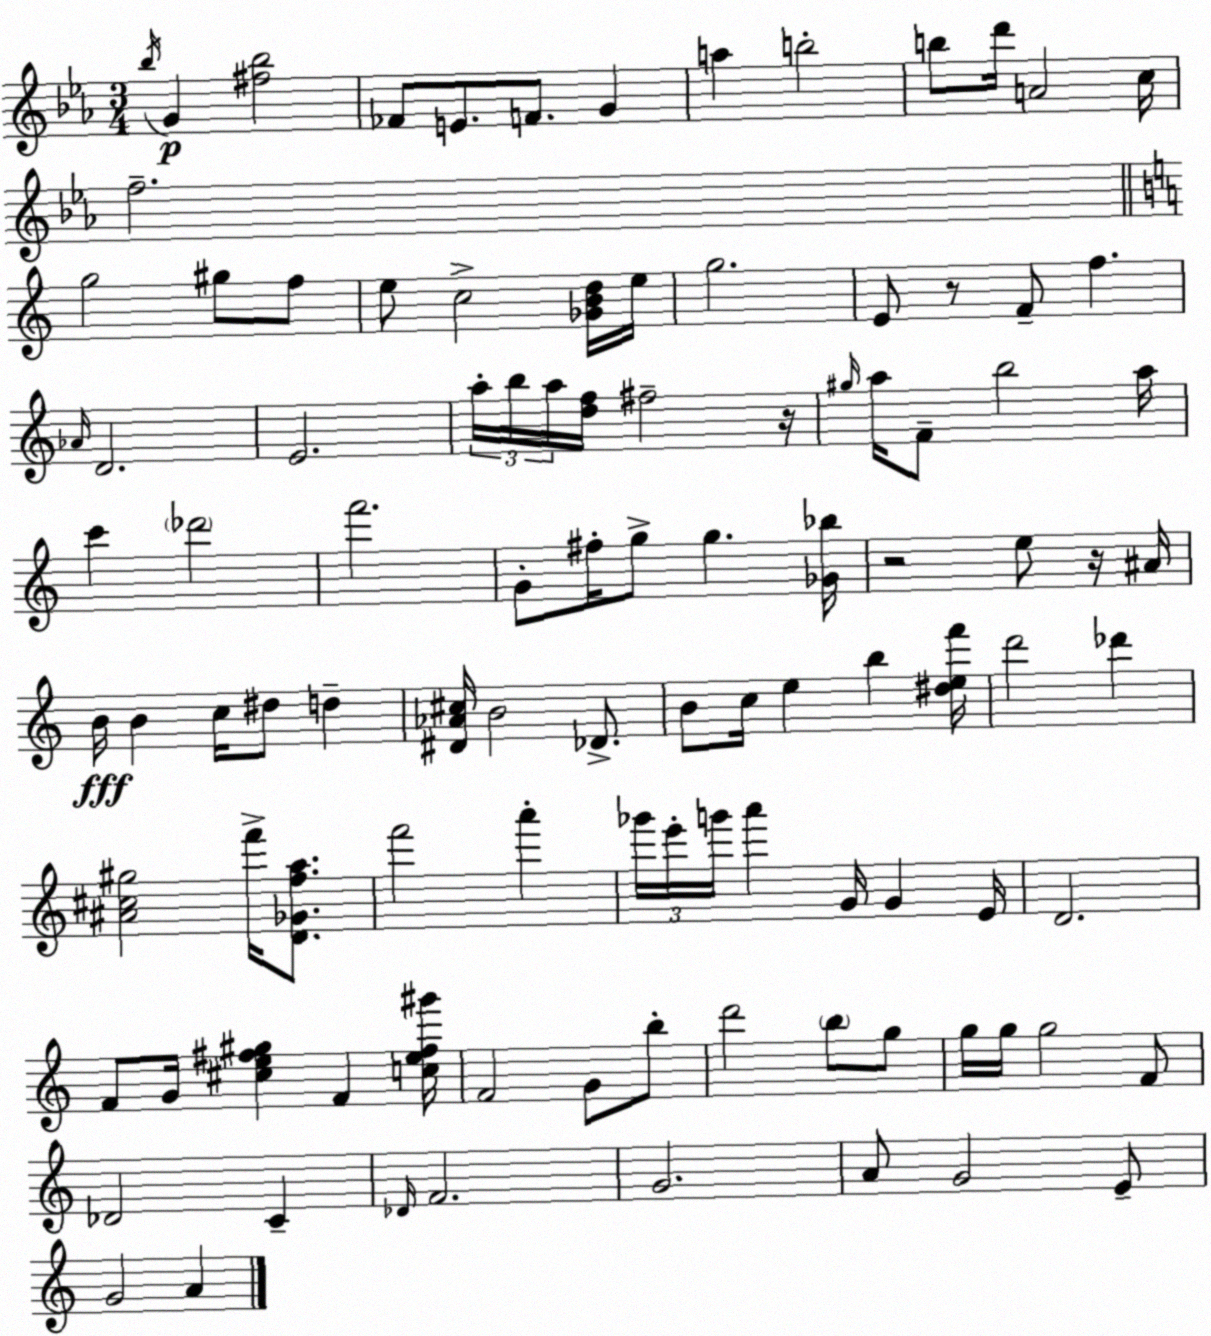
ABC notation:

X:1
T:
M:3/4
L:1/8
K:Cm
{/b/2} !p!G2 [^fb]4 | _F =E3/2 =F3/2 G2 | =a2 .=b4 | =b d'/2 =A4 c/2 |
!tenuto!f6 ||
K:Am
g4 ^g f | e !accent!c4 [_GBd]/2 e/2 | g6 | E z !tenuto!F f3 |
{_A/2} D6 | E6 | (3.a/2 b/2 a/2 [df]/2 !tenuto!^f4 z/2 | {^g/2} a/2 !tenuto!F b4 a/2 |
c'2 _d'4 | f'6 | .G .^f/2 !accent!g g3 [_G_b]/2 | z4 e z/2 ^A/2 |
!fff!B/2 B2 c/2 ^d !tenuto!=d2 | [^D_A^c]/2 B4 !accent!_D3/2 | B c/2 e2 b2 [^def']/2 | d'4 _d'2 |
[^A^c^g]4 !accent!f'/2 [D_Gf=a]3/2 | f'4 .a'2 | (3_g'/2 .e'/2 =g'/2 a'2 =G/2 =G2 E/2 | D6 |
F G/2 [^ce^f^g]2 =F2 [=ce^f^g']/2 | F4 G .b | d'4 b g | g/2 g/2 g4 F |
_D4 !tenuto!C2 | {_D/2} F6 | G6 | A G4 !tenuto!E |
G4 A2 |]